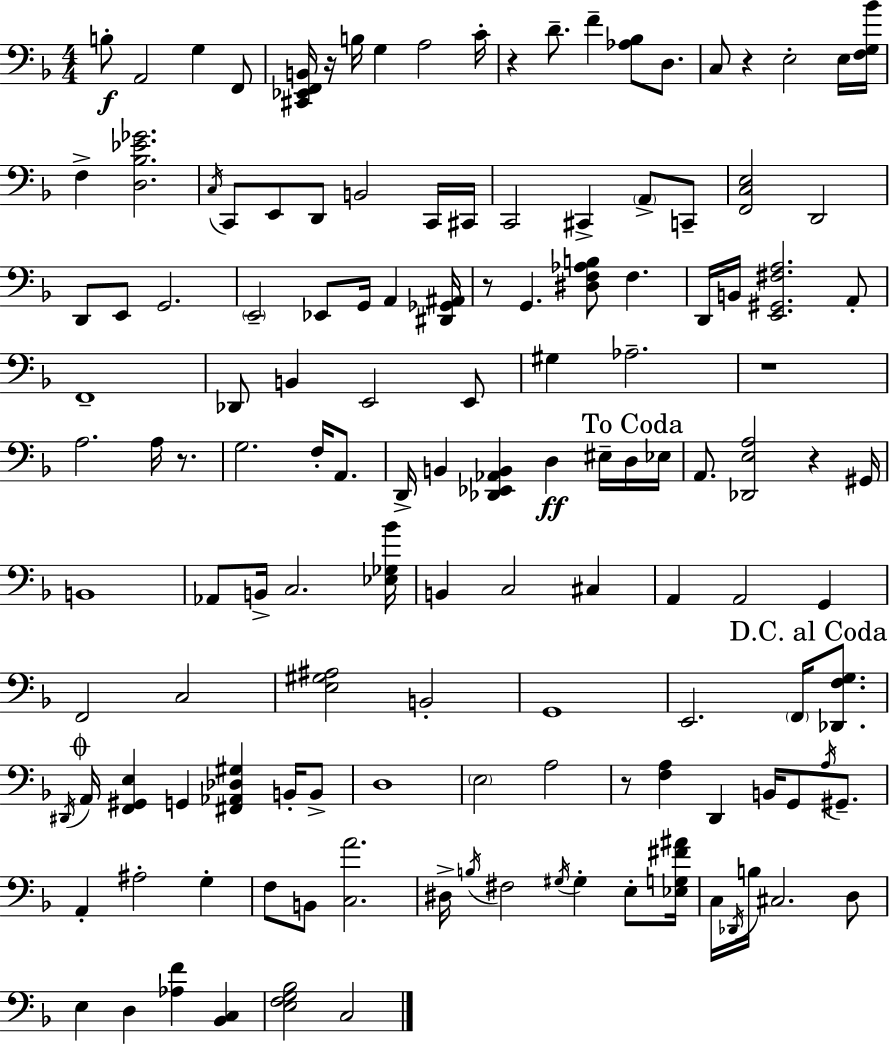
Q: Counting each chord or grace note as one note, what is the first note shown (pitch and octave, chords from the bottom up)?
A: B3